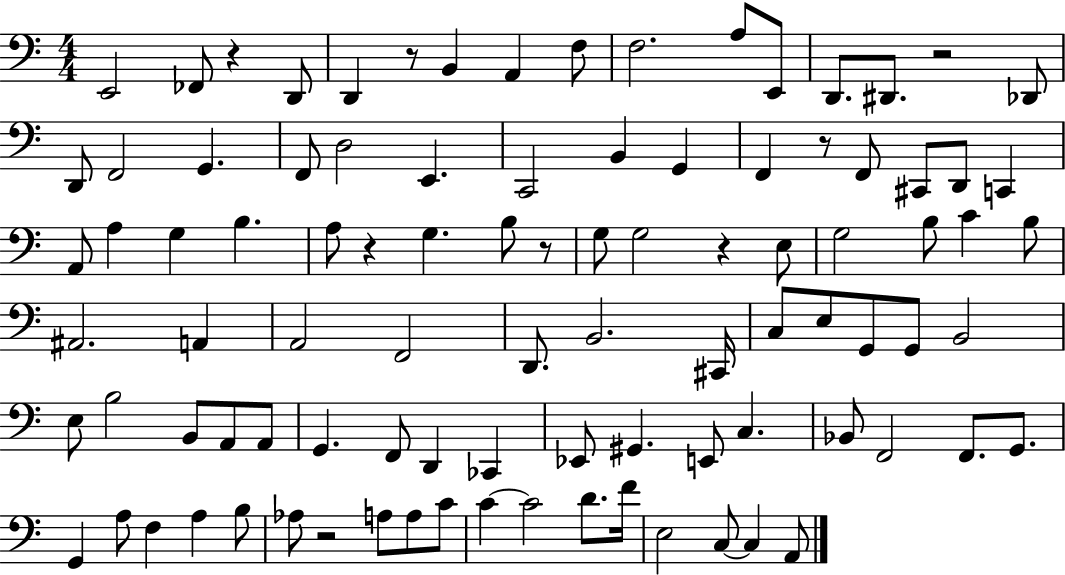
E2/h Fb2/e R/q D2/e D2/q R/e B2/q A2/q F3/e F3/h. A3/e E2/e D2/e. D#2/e. R/h Db2/e D2/e F2/h G2/q. F2/e D3/h E2/q. C2/h B2/q G2/q F2/q R/e F2/e C#2/e D2/e C2/q A2/e A3/q G3/q B3/q. A3/e R/q G3/q. B3/e R/e G3/e G3/h R/q E3/e G3/h B3/e C4/q B3/e A#2/h. A2/q A2/h F2/h D2/e. B2/h. C#2/s C3/e E3/e G2/e G2/e B2/h E3/e B3/h B2/e A2/e A2/e G2/q. F2/e D2/q Cb2/q Eb2/e G#2/q. E2/e C3/q. Bb2/e F2/h F2/e. G2/e. G2/q A3/e F3/q A3/q B3/e Ab3/e R/h A3/e A3/e C4/e C4/q C4/h D4/e. F4/s E3/h C3/e C3/q A2/e